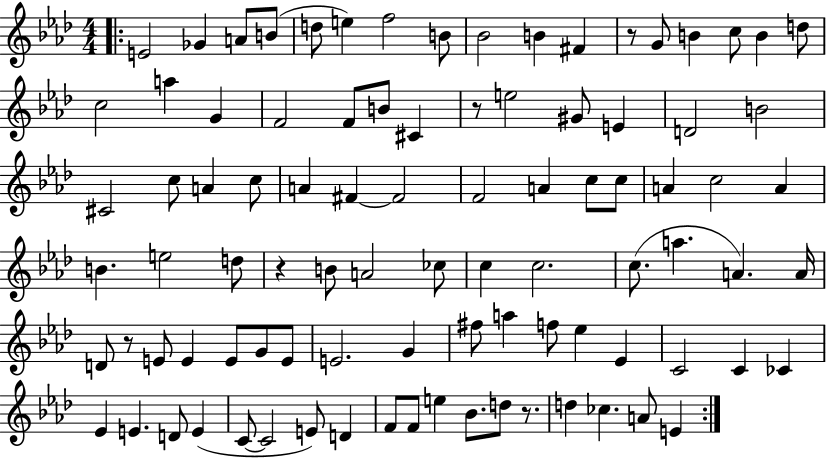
X:1
T:
M:4/4
L:1/8
K:Ab
|: =E4 _G2 =A (=B | =d =e2) f4 =B | B4 =B2 ^F2 | z G =B2 c =B2 =d |
c4 =a2 G2 | F4 F =B ^C2 | z =e4 ^G =E2 | =D4 =B4 |
^C4 =c =A2 =c | =A2 ^F2- ^F4 | F4 =A2 c c | =A2 c4 =A2 |
=B3 =e4 =d | z2 =B =A4 _c | c2 c6 | (c3/2 =a3 =A3) =A/2 |
=D z =E =E2 =E G =E | =E6 G2 | ^f =a2 =f e2 E2 | C4 C2 _C2 |
E2 =E3 =D (=E2 | C- C4 =E) =D2 | F F =e2 B3/2 =d z3/2 | =d2 _c3 =A =E2 :|